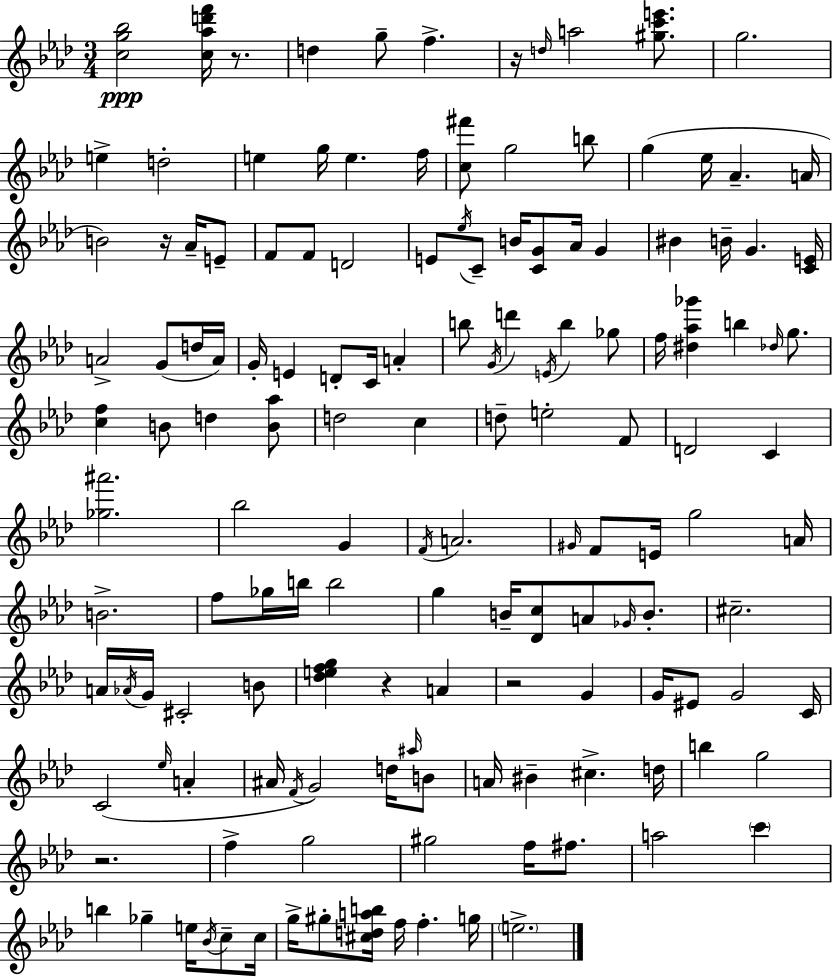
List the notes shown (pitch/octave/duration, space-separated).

[C5,G5,Bb5]/h [C5,Ab5,D6,F6]/s R/e. D5/q G5/e F5/q. R/s {D5/s} A5/h [G#5,C6,E6]/e. G5/h. E5/q D5/h E5/q G5/s E5/q. F5/s [C5,F#6]/e G5/h B5/e G5/q Eb5/s Ab4/q. A4/s B4/h R/s Ab4/s E4/e F4/e F4/e D4/h E4/e {Eb5/s} C4/e B4/s [C4,G4]/e Ab4/s G4/q B#4/q B4/s G4/q. [C4,E4]/s A4/h G4/e D5/s A4/s G4/s E4/q D4/e C4/s A4/q B5/e {G4/s} D6/q {E4/s} B5/q Gb5/e F5/s [D#5,Ab5,Gb6]/q B5/q {Db5/s} G5/e. [C5,F5]/q B4/e D5/q [B4,Ab5]/e D5/h C5/q D5/e E5/h F4/e D4/h C4/q [Gb5,A#6]/h. Bb5/h G4/q {F4/s} A4/h. {G#4/s} F4/e E4/s G5/h A4/s B4/h. F5/e Gb5/s B5/s B5/h G5/q B4/s [Db4,C5]/e A4/e {Gb4/s} B4/e. C#5/h. A4/s {Ab4/s} G4/s C#4/h B4/e [Db5,E5,F5,G5]/q R/q A4/q R/h G4/q G4/s E#4/e G4/h C4/s C4/h {Eb5/s} A4/q A#4/s {F4/s} G4/h D5/s {A#5/s} B4/e A4/s B#4/q C#5/q. D5/s B5/q G5/h R/h. F5/q G5/h G#5/h F5/s F#5/e. A5/h C6/q B5/q Gb5/q E5/s {Bb4/s} C5/e C5/s G5/s G#5/e [C#5,D5,A5,B5]/s F5/s F5/q. G5/s E5/h.